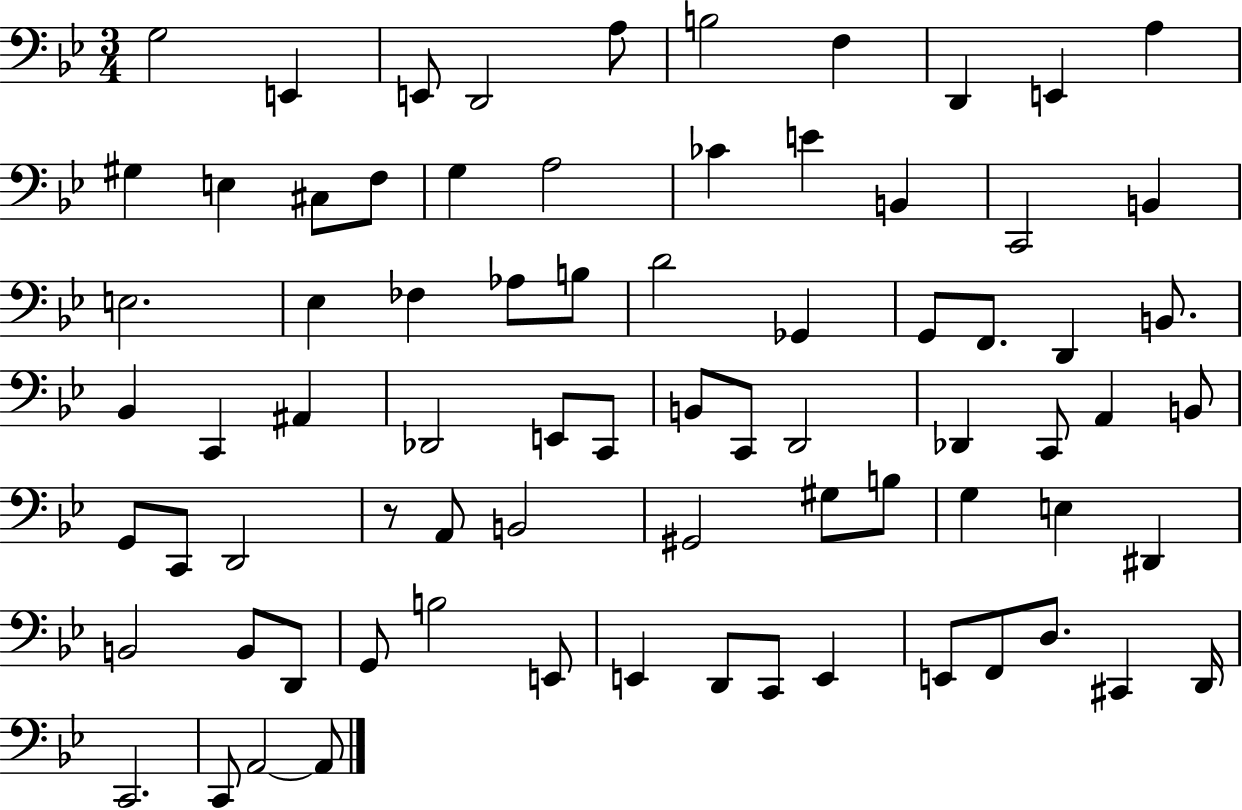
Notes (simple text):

G3/h E2/q E2/e D2/h A3/e B3/h F3/q D2/q E2/q A3/q G#3/q E3/q C#3/e F3/e G3/q A3/h Cb4/q E4/q B2/q C2/h B2/q E3/h. Eb3/q Fb3/q Ab3/e B3/e D4/h Gb2/q G2/e F2/e. D2/q B2/e. Bb2/q C2/q A#2/q Db2/h E2/e C2/e B2/e C2/e D2/h Db2/q C2/e A2/q B2/e G2/e C2/e D2/h R/e A2/e B2/h G#2/h G#3/e B3/e G3/q E3/q D#2/q B2/h B2/e D2/e G2/e B3/h E2/e E2/q D2/e C2/e E2/q E2/e F2/e D3/e. C#2/q D2/s C2/h. C2/e A2/h A2/e